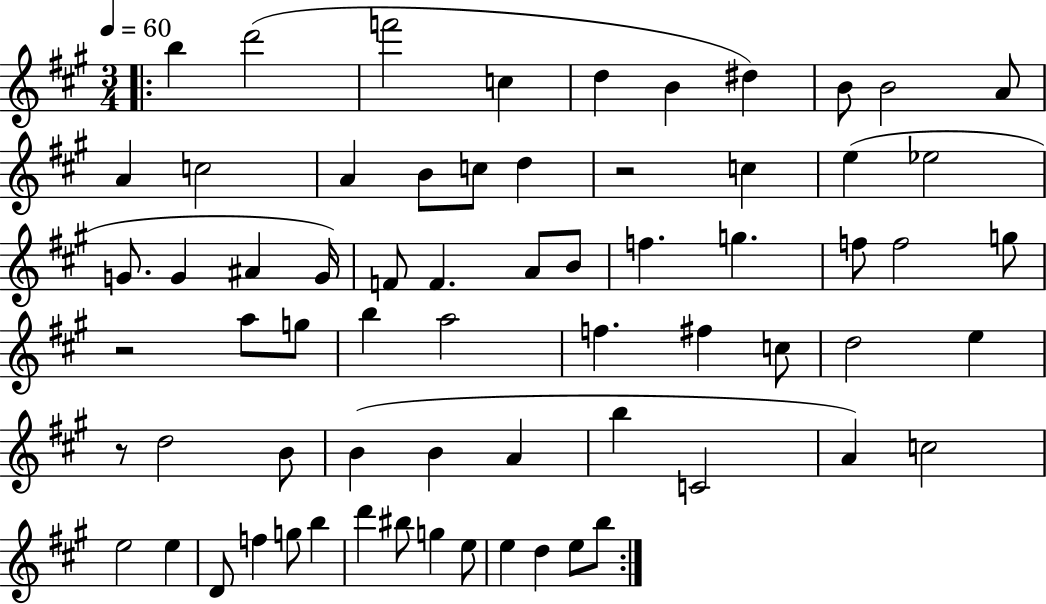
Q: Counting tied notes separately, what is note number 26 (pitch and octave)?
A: A4